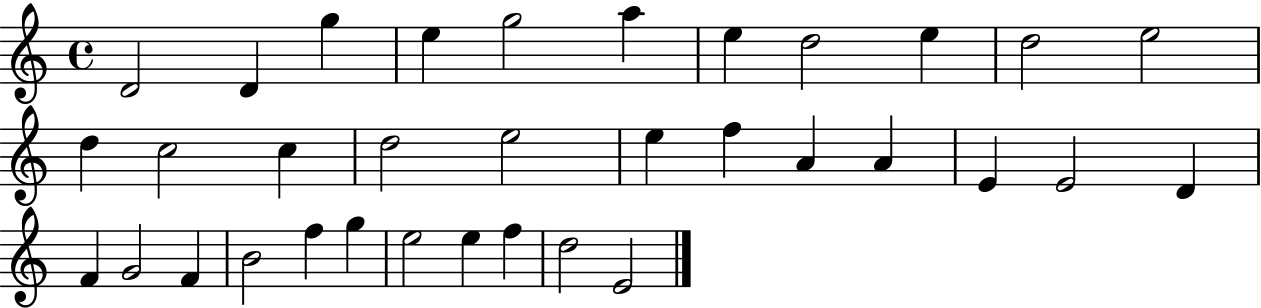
{
  \clef treble
  \time 4/4
  \defaultTimeSignature
  \key c \major
  d'2 d'4 g''4 | e''4 g''2 a''4 | e''4 d''2 e''4 | d''2 e''2 | \break d''4 c''2 c''4 | d''2 e''2 | e''4 f''4 a'4 a'4 | e'4 e'2 d'4 | \break f'4 g'2 f'4 | b'2 f''4 g''4 | e''2 e''4 f''4 | d''2 e'2 | \break \bar "|."
}